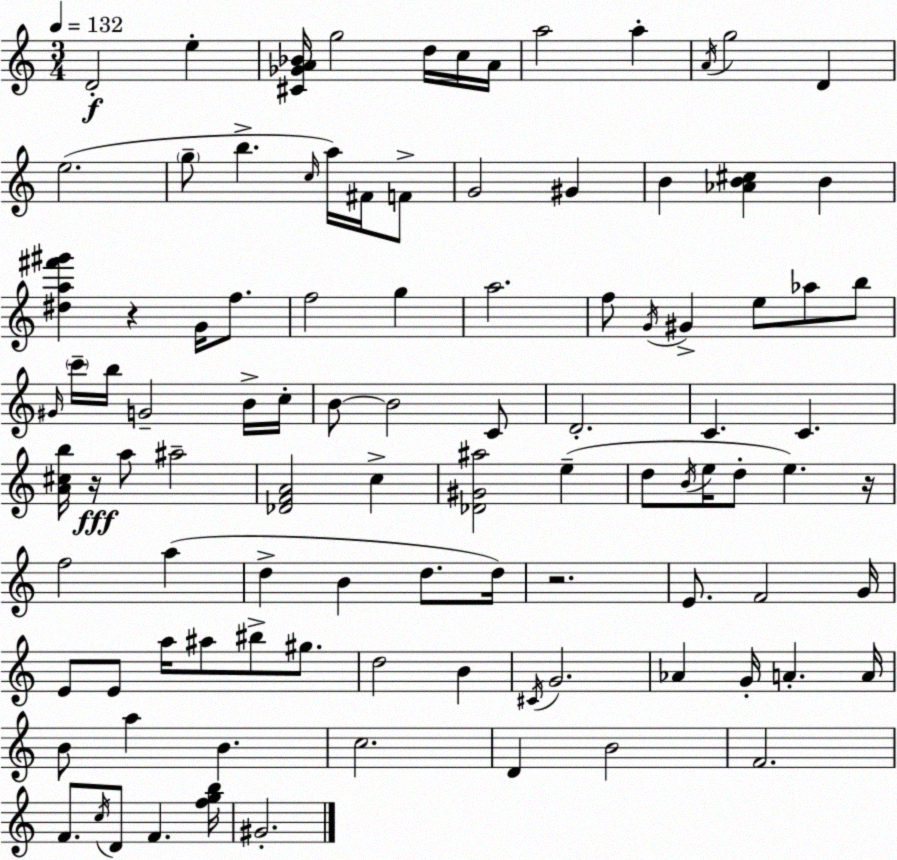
X:1
T:
M:3/4
L:1/8
Q:1/4=132
K:Am
!f!.D4 .e2 | [^C_GA_B]/2 =g4 d/2 =c/2 A/2 | a4 .a2 | {/A/2} g4 D2 |
(e6 | !tenuto!g !accent!b3 {c/2} a/2) ^F/2 !accent!=F | G4 ^G2 | B2 [_AB^c]2 B2 |
[^da^f'^g']2 z2 =G/2 =f3/2 | f4 g2 | a6 | f {/G/2} !accent!^G2 e _a b |
{^G/2} !tenuto!c'/2 b/2 !tenuto!=G4 !accent!B/2 .c/2 | B- B4 C | .D6 | C3 C3 |
[A^cb]/2 !fff!z/2 a !tenuto!^a4 | [_DFA]4 !accent!c2 | [_D^G^a]4 (!tenuto!e2 | d {/B/2} e/2 .d e3) z/2 |
f4 (a2 | !accent!d2 B2 d3/2 d/2) | z6 | E3/2 F4 G/2 |
E E a/2 ^a !accent!^b ^g3/2 | d4 B2 | {/^C/2} G6 | _A2 .G/2 .=A3 =A/2 |
B a2 B3 | c6 | D2 B4 | F6 |
F3/2 {/c/2} D F3 [fgb]/2 | .^G6 |]